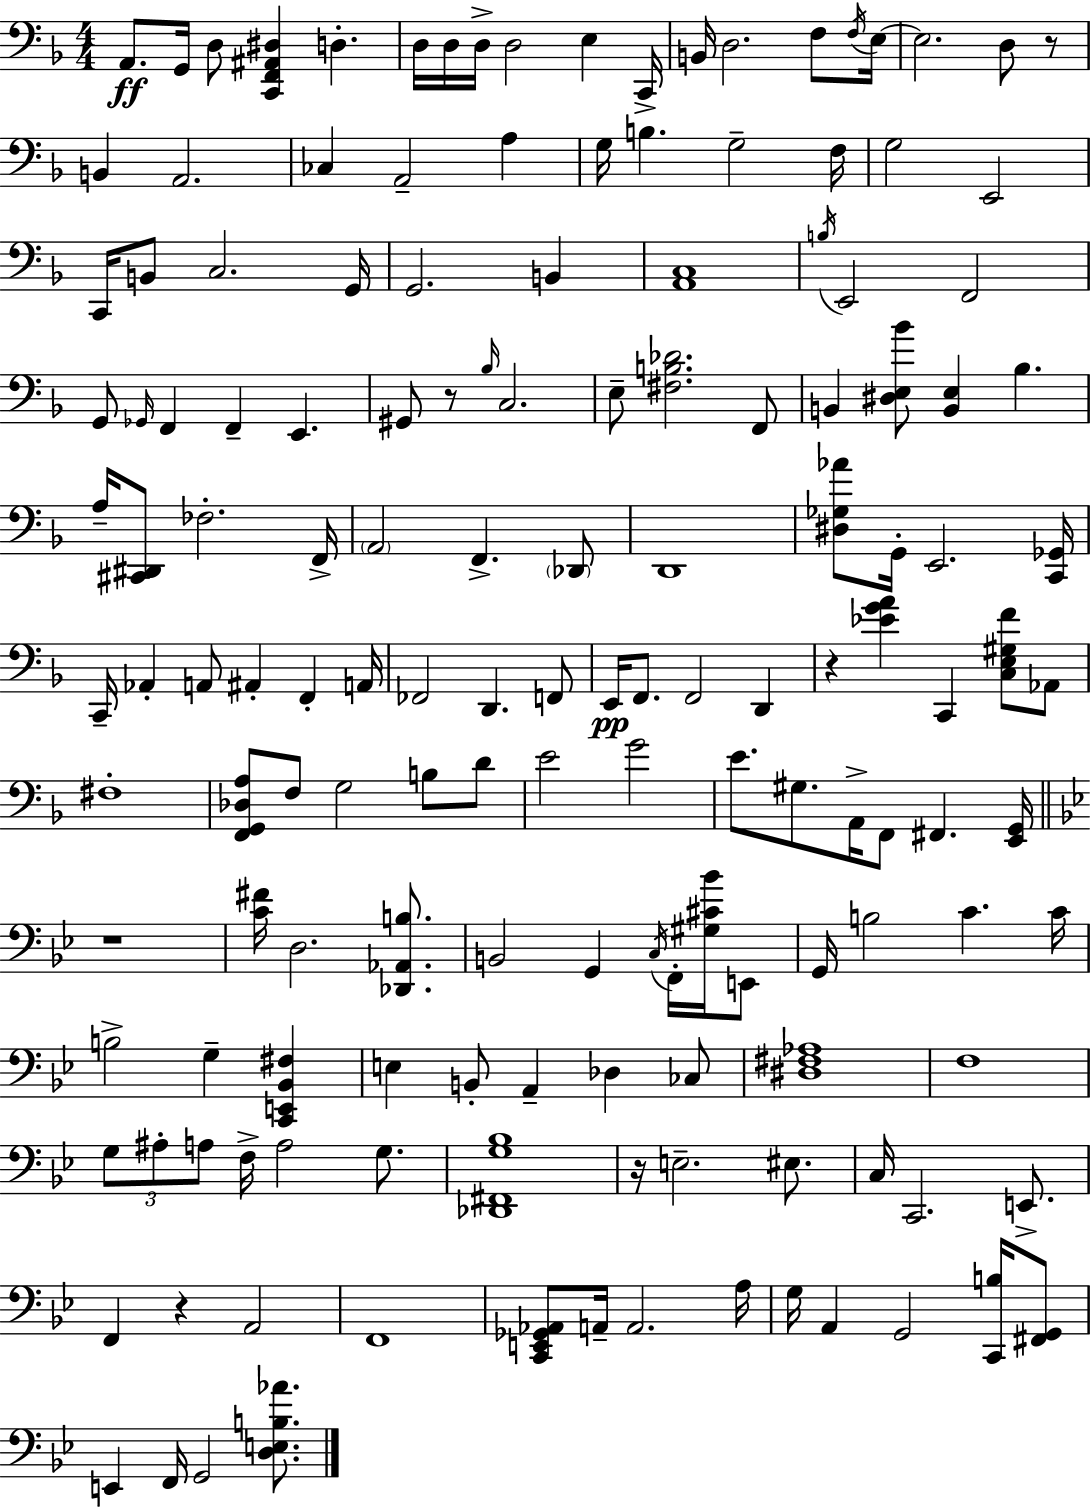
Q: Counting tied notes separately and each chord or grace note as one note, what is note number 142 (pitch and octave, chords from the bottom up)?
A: G2